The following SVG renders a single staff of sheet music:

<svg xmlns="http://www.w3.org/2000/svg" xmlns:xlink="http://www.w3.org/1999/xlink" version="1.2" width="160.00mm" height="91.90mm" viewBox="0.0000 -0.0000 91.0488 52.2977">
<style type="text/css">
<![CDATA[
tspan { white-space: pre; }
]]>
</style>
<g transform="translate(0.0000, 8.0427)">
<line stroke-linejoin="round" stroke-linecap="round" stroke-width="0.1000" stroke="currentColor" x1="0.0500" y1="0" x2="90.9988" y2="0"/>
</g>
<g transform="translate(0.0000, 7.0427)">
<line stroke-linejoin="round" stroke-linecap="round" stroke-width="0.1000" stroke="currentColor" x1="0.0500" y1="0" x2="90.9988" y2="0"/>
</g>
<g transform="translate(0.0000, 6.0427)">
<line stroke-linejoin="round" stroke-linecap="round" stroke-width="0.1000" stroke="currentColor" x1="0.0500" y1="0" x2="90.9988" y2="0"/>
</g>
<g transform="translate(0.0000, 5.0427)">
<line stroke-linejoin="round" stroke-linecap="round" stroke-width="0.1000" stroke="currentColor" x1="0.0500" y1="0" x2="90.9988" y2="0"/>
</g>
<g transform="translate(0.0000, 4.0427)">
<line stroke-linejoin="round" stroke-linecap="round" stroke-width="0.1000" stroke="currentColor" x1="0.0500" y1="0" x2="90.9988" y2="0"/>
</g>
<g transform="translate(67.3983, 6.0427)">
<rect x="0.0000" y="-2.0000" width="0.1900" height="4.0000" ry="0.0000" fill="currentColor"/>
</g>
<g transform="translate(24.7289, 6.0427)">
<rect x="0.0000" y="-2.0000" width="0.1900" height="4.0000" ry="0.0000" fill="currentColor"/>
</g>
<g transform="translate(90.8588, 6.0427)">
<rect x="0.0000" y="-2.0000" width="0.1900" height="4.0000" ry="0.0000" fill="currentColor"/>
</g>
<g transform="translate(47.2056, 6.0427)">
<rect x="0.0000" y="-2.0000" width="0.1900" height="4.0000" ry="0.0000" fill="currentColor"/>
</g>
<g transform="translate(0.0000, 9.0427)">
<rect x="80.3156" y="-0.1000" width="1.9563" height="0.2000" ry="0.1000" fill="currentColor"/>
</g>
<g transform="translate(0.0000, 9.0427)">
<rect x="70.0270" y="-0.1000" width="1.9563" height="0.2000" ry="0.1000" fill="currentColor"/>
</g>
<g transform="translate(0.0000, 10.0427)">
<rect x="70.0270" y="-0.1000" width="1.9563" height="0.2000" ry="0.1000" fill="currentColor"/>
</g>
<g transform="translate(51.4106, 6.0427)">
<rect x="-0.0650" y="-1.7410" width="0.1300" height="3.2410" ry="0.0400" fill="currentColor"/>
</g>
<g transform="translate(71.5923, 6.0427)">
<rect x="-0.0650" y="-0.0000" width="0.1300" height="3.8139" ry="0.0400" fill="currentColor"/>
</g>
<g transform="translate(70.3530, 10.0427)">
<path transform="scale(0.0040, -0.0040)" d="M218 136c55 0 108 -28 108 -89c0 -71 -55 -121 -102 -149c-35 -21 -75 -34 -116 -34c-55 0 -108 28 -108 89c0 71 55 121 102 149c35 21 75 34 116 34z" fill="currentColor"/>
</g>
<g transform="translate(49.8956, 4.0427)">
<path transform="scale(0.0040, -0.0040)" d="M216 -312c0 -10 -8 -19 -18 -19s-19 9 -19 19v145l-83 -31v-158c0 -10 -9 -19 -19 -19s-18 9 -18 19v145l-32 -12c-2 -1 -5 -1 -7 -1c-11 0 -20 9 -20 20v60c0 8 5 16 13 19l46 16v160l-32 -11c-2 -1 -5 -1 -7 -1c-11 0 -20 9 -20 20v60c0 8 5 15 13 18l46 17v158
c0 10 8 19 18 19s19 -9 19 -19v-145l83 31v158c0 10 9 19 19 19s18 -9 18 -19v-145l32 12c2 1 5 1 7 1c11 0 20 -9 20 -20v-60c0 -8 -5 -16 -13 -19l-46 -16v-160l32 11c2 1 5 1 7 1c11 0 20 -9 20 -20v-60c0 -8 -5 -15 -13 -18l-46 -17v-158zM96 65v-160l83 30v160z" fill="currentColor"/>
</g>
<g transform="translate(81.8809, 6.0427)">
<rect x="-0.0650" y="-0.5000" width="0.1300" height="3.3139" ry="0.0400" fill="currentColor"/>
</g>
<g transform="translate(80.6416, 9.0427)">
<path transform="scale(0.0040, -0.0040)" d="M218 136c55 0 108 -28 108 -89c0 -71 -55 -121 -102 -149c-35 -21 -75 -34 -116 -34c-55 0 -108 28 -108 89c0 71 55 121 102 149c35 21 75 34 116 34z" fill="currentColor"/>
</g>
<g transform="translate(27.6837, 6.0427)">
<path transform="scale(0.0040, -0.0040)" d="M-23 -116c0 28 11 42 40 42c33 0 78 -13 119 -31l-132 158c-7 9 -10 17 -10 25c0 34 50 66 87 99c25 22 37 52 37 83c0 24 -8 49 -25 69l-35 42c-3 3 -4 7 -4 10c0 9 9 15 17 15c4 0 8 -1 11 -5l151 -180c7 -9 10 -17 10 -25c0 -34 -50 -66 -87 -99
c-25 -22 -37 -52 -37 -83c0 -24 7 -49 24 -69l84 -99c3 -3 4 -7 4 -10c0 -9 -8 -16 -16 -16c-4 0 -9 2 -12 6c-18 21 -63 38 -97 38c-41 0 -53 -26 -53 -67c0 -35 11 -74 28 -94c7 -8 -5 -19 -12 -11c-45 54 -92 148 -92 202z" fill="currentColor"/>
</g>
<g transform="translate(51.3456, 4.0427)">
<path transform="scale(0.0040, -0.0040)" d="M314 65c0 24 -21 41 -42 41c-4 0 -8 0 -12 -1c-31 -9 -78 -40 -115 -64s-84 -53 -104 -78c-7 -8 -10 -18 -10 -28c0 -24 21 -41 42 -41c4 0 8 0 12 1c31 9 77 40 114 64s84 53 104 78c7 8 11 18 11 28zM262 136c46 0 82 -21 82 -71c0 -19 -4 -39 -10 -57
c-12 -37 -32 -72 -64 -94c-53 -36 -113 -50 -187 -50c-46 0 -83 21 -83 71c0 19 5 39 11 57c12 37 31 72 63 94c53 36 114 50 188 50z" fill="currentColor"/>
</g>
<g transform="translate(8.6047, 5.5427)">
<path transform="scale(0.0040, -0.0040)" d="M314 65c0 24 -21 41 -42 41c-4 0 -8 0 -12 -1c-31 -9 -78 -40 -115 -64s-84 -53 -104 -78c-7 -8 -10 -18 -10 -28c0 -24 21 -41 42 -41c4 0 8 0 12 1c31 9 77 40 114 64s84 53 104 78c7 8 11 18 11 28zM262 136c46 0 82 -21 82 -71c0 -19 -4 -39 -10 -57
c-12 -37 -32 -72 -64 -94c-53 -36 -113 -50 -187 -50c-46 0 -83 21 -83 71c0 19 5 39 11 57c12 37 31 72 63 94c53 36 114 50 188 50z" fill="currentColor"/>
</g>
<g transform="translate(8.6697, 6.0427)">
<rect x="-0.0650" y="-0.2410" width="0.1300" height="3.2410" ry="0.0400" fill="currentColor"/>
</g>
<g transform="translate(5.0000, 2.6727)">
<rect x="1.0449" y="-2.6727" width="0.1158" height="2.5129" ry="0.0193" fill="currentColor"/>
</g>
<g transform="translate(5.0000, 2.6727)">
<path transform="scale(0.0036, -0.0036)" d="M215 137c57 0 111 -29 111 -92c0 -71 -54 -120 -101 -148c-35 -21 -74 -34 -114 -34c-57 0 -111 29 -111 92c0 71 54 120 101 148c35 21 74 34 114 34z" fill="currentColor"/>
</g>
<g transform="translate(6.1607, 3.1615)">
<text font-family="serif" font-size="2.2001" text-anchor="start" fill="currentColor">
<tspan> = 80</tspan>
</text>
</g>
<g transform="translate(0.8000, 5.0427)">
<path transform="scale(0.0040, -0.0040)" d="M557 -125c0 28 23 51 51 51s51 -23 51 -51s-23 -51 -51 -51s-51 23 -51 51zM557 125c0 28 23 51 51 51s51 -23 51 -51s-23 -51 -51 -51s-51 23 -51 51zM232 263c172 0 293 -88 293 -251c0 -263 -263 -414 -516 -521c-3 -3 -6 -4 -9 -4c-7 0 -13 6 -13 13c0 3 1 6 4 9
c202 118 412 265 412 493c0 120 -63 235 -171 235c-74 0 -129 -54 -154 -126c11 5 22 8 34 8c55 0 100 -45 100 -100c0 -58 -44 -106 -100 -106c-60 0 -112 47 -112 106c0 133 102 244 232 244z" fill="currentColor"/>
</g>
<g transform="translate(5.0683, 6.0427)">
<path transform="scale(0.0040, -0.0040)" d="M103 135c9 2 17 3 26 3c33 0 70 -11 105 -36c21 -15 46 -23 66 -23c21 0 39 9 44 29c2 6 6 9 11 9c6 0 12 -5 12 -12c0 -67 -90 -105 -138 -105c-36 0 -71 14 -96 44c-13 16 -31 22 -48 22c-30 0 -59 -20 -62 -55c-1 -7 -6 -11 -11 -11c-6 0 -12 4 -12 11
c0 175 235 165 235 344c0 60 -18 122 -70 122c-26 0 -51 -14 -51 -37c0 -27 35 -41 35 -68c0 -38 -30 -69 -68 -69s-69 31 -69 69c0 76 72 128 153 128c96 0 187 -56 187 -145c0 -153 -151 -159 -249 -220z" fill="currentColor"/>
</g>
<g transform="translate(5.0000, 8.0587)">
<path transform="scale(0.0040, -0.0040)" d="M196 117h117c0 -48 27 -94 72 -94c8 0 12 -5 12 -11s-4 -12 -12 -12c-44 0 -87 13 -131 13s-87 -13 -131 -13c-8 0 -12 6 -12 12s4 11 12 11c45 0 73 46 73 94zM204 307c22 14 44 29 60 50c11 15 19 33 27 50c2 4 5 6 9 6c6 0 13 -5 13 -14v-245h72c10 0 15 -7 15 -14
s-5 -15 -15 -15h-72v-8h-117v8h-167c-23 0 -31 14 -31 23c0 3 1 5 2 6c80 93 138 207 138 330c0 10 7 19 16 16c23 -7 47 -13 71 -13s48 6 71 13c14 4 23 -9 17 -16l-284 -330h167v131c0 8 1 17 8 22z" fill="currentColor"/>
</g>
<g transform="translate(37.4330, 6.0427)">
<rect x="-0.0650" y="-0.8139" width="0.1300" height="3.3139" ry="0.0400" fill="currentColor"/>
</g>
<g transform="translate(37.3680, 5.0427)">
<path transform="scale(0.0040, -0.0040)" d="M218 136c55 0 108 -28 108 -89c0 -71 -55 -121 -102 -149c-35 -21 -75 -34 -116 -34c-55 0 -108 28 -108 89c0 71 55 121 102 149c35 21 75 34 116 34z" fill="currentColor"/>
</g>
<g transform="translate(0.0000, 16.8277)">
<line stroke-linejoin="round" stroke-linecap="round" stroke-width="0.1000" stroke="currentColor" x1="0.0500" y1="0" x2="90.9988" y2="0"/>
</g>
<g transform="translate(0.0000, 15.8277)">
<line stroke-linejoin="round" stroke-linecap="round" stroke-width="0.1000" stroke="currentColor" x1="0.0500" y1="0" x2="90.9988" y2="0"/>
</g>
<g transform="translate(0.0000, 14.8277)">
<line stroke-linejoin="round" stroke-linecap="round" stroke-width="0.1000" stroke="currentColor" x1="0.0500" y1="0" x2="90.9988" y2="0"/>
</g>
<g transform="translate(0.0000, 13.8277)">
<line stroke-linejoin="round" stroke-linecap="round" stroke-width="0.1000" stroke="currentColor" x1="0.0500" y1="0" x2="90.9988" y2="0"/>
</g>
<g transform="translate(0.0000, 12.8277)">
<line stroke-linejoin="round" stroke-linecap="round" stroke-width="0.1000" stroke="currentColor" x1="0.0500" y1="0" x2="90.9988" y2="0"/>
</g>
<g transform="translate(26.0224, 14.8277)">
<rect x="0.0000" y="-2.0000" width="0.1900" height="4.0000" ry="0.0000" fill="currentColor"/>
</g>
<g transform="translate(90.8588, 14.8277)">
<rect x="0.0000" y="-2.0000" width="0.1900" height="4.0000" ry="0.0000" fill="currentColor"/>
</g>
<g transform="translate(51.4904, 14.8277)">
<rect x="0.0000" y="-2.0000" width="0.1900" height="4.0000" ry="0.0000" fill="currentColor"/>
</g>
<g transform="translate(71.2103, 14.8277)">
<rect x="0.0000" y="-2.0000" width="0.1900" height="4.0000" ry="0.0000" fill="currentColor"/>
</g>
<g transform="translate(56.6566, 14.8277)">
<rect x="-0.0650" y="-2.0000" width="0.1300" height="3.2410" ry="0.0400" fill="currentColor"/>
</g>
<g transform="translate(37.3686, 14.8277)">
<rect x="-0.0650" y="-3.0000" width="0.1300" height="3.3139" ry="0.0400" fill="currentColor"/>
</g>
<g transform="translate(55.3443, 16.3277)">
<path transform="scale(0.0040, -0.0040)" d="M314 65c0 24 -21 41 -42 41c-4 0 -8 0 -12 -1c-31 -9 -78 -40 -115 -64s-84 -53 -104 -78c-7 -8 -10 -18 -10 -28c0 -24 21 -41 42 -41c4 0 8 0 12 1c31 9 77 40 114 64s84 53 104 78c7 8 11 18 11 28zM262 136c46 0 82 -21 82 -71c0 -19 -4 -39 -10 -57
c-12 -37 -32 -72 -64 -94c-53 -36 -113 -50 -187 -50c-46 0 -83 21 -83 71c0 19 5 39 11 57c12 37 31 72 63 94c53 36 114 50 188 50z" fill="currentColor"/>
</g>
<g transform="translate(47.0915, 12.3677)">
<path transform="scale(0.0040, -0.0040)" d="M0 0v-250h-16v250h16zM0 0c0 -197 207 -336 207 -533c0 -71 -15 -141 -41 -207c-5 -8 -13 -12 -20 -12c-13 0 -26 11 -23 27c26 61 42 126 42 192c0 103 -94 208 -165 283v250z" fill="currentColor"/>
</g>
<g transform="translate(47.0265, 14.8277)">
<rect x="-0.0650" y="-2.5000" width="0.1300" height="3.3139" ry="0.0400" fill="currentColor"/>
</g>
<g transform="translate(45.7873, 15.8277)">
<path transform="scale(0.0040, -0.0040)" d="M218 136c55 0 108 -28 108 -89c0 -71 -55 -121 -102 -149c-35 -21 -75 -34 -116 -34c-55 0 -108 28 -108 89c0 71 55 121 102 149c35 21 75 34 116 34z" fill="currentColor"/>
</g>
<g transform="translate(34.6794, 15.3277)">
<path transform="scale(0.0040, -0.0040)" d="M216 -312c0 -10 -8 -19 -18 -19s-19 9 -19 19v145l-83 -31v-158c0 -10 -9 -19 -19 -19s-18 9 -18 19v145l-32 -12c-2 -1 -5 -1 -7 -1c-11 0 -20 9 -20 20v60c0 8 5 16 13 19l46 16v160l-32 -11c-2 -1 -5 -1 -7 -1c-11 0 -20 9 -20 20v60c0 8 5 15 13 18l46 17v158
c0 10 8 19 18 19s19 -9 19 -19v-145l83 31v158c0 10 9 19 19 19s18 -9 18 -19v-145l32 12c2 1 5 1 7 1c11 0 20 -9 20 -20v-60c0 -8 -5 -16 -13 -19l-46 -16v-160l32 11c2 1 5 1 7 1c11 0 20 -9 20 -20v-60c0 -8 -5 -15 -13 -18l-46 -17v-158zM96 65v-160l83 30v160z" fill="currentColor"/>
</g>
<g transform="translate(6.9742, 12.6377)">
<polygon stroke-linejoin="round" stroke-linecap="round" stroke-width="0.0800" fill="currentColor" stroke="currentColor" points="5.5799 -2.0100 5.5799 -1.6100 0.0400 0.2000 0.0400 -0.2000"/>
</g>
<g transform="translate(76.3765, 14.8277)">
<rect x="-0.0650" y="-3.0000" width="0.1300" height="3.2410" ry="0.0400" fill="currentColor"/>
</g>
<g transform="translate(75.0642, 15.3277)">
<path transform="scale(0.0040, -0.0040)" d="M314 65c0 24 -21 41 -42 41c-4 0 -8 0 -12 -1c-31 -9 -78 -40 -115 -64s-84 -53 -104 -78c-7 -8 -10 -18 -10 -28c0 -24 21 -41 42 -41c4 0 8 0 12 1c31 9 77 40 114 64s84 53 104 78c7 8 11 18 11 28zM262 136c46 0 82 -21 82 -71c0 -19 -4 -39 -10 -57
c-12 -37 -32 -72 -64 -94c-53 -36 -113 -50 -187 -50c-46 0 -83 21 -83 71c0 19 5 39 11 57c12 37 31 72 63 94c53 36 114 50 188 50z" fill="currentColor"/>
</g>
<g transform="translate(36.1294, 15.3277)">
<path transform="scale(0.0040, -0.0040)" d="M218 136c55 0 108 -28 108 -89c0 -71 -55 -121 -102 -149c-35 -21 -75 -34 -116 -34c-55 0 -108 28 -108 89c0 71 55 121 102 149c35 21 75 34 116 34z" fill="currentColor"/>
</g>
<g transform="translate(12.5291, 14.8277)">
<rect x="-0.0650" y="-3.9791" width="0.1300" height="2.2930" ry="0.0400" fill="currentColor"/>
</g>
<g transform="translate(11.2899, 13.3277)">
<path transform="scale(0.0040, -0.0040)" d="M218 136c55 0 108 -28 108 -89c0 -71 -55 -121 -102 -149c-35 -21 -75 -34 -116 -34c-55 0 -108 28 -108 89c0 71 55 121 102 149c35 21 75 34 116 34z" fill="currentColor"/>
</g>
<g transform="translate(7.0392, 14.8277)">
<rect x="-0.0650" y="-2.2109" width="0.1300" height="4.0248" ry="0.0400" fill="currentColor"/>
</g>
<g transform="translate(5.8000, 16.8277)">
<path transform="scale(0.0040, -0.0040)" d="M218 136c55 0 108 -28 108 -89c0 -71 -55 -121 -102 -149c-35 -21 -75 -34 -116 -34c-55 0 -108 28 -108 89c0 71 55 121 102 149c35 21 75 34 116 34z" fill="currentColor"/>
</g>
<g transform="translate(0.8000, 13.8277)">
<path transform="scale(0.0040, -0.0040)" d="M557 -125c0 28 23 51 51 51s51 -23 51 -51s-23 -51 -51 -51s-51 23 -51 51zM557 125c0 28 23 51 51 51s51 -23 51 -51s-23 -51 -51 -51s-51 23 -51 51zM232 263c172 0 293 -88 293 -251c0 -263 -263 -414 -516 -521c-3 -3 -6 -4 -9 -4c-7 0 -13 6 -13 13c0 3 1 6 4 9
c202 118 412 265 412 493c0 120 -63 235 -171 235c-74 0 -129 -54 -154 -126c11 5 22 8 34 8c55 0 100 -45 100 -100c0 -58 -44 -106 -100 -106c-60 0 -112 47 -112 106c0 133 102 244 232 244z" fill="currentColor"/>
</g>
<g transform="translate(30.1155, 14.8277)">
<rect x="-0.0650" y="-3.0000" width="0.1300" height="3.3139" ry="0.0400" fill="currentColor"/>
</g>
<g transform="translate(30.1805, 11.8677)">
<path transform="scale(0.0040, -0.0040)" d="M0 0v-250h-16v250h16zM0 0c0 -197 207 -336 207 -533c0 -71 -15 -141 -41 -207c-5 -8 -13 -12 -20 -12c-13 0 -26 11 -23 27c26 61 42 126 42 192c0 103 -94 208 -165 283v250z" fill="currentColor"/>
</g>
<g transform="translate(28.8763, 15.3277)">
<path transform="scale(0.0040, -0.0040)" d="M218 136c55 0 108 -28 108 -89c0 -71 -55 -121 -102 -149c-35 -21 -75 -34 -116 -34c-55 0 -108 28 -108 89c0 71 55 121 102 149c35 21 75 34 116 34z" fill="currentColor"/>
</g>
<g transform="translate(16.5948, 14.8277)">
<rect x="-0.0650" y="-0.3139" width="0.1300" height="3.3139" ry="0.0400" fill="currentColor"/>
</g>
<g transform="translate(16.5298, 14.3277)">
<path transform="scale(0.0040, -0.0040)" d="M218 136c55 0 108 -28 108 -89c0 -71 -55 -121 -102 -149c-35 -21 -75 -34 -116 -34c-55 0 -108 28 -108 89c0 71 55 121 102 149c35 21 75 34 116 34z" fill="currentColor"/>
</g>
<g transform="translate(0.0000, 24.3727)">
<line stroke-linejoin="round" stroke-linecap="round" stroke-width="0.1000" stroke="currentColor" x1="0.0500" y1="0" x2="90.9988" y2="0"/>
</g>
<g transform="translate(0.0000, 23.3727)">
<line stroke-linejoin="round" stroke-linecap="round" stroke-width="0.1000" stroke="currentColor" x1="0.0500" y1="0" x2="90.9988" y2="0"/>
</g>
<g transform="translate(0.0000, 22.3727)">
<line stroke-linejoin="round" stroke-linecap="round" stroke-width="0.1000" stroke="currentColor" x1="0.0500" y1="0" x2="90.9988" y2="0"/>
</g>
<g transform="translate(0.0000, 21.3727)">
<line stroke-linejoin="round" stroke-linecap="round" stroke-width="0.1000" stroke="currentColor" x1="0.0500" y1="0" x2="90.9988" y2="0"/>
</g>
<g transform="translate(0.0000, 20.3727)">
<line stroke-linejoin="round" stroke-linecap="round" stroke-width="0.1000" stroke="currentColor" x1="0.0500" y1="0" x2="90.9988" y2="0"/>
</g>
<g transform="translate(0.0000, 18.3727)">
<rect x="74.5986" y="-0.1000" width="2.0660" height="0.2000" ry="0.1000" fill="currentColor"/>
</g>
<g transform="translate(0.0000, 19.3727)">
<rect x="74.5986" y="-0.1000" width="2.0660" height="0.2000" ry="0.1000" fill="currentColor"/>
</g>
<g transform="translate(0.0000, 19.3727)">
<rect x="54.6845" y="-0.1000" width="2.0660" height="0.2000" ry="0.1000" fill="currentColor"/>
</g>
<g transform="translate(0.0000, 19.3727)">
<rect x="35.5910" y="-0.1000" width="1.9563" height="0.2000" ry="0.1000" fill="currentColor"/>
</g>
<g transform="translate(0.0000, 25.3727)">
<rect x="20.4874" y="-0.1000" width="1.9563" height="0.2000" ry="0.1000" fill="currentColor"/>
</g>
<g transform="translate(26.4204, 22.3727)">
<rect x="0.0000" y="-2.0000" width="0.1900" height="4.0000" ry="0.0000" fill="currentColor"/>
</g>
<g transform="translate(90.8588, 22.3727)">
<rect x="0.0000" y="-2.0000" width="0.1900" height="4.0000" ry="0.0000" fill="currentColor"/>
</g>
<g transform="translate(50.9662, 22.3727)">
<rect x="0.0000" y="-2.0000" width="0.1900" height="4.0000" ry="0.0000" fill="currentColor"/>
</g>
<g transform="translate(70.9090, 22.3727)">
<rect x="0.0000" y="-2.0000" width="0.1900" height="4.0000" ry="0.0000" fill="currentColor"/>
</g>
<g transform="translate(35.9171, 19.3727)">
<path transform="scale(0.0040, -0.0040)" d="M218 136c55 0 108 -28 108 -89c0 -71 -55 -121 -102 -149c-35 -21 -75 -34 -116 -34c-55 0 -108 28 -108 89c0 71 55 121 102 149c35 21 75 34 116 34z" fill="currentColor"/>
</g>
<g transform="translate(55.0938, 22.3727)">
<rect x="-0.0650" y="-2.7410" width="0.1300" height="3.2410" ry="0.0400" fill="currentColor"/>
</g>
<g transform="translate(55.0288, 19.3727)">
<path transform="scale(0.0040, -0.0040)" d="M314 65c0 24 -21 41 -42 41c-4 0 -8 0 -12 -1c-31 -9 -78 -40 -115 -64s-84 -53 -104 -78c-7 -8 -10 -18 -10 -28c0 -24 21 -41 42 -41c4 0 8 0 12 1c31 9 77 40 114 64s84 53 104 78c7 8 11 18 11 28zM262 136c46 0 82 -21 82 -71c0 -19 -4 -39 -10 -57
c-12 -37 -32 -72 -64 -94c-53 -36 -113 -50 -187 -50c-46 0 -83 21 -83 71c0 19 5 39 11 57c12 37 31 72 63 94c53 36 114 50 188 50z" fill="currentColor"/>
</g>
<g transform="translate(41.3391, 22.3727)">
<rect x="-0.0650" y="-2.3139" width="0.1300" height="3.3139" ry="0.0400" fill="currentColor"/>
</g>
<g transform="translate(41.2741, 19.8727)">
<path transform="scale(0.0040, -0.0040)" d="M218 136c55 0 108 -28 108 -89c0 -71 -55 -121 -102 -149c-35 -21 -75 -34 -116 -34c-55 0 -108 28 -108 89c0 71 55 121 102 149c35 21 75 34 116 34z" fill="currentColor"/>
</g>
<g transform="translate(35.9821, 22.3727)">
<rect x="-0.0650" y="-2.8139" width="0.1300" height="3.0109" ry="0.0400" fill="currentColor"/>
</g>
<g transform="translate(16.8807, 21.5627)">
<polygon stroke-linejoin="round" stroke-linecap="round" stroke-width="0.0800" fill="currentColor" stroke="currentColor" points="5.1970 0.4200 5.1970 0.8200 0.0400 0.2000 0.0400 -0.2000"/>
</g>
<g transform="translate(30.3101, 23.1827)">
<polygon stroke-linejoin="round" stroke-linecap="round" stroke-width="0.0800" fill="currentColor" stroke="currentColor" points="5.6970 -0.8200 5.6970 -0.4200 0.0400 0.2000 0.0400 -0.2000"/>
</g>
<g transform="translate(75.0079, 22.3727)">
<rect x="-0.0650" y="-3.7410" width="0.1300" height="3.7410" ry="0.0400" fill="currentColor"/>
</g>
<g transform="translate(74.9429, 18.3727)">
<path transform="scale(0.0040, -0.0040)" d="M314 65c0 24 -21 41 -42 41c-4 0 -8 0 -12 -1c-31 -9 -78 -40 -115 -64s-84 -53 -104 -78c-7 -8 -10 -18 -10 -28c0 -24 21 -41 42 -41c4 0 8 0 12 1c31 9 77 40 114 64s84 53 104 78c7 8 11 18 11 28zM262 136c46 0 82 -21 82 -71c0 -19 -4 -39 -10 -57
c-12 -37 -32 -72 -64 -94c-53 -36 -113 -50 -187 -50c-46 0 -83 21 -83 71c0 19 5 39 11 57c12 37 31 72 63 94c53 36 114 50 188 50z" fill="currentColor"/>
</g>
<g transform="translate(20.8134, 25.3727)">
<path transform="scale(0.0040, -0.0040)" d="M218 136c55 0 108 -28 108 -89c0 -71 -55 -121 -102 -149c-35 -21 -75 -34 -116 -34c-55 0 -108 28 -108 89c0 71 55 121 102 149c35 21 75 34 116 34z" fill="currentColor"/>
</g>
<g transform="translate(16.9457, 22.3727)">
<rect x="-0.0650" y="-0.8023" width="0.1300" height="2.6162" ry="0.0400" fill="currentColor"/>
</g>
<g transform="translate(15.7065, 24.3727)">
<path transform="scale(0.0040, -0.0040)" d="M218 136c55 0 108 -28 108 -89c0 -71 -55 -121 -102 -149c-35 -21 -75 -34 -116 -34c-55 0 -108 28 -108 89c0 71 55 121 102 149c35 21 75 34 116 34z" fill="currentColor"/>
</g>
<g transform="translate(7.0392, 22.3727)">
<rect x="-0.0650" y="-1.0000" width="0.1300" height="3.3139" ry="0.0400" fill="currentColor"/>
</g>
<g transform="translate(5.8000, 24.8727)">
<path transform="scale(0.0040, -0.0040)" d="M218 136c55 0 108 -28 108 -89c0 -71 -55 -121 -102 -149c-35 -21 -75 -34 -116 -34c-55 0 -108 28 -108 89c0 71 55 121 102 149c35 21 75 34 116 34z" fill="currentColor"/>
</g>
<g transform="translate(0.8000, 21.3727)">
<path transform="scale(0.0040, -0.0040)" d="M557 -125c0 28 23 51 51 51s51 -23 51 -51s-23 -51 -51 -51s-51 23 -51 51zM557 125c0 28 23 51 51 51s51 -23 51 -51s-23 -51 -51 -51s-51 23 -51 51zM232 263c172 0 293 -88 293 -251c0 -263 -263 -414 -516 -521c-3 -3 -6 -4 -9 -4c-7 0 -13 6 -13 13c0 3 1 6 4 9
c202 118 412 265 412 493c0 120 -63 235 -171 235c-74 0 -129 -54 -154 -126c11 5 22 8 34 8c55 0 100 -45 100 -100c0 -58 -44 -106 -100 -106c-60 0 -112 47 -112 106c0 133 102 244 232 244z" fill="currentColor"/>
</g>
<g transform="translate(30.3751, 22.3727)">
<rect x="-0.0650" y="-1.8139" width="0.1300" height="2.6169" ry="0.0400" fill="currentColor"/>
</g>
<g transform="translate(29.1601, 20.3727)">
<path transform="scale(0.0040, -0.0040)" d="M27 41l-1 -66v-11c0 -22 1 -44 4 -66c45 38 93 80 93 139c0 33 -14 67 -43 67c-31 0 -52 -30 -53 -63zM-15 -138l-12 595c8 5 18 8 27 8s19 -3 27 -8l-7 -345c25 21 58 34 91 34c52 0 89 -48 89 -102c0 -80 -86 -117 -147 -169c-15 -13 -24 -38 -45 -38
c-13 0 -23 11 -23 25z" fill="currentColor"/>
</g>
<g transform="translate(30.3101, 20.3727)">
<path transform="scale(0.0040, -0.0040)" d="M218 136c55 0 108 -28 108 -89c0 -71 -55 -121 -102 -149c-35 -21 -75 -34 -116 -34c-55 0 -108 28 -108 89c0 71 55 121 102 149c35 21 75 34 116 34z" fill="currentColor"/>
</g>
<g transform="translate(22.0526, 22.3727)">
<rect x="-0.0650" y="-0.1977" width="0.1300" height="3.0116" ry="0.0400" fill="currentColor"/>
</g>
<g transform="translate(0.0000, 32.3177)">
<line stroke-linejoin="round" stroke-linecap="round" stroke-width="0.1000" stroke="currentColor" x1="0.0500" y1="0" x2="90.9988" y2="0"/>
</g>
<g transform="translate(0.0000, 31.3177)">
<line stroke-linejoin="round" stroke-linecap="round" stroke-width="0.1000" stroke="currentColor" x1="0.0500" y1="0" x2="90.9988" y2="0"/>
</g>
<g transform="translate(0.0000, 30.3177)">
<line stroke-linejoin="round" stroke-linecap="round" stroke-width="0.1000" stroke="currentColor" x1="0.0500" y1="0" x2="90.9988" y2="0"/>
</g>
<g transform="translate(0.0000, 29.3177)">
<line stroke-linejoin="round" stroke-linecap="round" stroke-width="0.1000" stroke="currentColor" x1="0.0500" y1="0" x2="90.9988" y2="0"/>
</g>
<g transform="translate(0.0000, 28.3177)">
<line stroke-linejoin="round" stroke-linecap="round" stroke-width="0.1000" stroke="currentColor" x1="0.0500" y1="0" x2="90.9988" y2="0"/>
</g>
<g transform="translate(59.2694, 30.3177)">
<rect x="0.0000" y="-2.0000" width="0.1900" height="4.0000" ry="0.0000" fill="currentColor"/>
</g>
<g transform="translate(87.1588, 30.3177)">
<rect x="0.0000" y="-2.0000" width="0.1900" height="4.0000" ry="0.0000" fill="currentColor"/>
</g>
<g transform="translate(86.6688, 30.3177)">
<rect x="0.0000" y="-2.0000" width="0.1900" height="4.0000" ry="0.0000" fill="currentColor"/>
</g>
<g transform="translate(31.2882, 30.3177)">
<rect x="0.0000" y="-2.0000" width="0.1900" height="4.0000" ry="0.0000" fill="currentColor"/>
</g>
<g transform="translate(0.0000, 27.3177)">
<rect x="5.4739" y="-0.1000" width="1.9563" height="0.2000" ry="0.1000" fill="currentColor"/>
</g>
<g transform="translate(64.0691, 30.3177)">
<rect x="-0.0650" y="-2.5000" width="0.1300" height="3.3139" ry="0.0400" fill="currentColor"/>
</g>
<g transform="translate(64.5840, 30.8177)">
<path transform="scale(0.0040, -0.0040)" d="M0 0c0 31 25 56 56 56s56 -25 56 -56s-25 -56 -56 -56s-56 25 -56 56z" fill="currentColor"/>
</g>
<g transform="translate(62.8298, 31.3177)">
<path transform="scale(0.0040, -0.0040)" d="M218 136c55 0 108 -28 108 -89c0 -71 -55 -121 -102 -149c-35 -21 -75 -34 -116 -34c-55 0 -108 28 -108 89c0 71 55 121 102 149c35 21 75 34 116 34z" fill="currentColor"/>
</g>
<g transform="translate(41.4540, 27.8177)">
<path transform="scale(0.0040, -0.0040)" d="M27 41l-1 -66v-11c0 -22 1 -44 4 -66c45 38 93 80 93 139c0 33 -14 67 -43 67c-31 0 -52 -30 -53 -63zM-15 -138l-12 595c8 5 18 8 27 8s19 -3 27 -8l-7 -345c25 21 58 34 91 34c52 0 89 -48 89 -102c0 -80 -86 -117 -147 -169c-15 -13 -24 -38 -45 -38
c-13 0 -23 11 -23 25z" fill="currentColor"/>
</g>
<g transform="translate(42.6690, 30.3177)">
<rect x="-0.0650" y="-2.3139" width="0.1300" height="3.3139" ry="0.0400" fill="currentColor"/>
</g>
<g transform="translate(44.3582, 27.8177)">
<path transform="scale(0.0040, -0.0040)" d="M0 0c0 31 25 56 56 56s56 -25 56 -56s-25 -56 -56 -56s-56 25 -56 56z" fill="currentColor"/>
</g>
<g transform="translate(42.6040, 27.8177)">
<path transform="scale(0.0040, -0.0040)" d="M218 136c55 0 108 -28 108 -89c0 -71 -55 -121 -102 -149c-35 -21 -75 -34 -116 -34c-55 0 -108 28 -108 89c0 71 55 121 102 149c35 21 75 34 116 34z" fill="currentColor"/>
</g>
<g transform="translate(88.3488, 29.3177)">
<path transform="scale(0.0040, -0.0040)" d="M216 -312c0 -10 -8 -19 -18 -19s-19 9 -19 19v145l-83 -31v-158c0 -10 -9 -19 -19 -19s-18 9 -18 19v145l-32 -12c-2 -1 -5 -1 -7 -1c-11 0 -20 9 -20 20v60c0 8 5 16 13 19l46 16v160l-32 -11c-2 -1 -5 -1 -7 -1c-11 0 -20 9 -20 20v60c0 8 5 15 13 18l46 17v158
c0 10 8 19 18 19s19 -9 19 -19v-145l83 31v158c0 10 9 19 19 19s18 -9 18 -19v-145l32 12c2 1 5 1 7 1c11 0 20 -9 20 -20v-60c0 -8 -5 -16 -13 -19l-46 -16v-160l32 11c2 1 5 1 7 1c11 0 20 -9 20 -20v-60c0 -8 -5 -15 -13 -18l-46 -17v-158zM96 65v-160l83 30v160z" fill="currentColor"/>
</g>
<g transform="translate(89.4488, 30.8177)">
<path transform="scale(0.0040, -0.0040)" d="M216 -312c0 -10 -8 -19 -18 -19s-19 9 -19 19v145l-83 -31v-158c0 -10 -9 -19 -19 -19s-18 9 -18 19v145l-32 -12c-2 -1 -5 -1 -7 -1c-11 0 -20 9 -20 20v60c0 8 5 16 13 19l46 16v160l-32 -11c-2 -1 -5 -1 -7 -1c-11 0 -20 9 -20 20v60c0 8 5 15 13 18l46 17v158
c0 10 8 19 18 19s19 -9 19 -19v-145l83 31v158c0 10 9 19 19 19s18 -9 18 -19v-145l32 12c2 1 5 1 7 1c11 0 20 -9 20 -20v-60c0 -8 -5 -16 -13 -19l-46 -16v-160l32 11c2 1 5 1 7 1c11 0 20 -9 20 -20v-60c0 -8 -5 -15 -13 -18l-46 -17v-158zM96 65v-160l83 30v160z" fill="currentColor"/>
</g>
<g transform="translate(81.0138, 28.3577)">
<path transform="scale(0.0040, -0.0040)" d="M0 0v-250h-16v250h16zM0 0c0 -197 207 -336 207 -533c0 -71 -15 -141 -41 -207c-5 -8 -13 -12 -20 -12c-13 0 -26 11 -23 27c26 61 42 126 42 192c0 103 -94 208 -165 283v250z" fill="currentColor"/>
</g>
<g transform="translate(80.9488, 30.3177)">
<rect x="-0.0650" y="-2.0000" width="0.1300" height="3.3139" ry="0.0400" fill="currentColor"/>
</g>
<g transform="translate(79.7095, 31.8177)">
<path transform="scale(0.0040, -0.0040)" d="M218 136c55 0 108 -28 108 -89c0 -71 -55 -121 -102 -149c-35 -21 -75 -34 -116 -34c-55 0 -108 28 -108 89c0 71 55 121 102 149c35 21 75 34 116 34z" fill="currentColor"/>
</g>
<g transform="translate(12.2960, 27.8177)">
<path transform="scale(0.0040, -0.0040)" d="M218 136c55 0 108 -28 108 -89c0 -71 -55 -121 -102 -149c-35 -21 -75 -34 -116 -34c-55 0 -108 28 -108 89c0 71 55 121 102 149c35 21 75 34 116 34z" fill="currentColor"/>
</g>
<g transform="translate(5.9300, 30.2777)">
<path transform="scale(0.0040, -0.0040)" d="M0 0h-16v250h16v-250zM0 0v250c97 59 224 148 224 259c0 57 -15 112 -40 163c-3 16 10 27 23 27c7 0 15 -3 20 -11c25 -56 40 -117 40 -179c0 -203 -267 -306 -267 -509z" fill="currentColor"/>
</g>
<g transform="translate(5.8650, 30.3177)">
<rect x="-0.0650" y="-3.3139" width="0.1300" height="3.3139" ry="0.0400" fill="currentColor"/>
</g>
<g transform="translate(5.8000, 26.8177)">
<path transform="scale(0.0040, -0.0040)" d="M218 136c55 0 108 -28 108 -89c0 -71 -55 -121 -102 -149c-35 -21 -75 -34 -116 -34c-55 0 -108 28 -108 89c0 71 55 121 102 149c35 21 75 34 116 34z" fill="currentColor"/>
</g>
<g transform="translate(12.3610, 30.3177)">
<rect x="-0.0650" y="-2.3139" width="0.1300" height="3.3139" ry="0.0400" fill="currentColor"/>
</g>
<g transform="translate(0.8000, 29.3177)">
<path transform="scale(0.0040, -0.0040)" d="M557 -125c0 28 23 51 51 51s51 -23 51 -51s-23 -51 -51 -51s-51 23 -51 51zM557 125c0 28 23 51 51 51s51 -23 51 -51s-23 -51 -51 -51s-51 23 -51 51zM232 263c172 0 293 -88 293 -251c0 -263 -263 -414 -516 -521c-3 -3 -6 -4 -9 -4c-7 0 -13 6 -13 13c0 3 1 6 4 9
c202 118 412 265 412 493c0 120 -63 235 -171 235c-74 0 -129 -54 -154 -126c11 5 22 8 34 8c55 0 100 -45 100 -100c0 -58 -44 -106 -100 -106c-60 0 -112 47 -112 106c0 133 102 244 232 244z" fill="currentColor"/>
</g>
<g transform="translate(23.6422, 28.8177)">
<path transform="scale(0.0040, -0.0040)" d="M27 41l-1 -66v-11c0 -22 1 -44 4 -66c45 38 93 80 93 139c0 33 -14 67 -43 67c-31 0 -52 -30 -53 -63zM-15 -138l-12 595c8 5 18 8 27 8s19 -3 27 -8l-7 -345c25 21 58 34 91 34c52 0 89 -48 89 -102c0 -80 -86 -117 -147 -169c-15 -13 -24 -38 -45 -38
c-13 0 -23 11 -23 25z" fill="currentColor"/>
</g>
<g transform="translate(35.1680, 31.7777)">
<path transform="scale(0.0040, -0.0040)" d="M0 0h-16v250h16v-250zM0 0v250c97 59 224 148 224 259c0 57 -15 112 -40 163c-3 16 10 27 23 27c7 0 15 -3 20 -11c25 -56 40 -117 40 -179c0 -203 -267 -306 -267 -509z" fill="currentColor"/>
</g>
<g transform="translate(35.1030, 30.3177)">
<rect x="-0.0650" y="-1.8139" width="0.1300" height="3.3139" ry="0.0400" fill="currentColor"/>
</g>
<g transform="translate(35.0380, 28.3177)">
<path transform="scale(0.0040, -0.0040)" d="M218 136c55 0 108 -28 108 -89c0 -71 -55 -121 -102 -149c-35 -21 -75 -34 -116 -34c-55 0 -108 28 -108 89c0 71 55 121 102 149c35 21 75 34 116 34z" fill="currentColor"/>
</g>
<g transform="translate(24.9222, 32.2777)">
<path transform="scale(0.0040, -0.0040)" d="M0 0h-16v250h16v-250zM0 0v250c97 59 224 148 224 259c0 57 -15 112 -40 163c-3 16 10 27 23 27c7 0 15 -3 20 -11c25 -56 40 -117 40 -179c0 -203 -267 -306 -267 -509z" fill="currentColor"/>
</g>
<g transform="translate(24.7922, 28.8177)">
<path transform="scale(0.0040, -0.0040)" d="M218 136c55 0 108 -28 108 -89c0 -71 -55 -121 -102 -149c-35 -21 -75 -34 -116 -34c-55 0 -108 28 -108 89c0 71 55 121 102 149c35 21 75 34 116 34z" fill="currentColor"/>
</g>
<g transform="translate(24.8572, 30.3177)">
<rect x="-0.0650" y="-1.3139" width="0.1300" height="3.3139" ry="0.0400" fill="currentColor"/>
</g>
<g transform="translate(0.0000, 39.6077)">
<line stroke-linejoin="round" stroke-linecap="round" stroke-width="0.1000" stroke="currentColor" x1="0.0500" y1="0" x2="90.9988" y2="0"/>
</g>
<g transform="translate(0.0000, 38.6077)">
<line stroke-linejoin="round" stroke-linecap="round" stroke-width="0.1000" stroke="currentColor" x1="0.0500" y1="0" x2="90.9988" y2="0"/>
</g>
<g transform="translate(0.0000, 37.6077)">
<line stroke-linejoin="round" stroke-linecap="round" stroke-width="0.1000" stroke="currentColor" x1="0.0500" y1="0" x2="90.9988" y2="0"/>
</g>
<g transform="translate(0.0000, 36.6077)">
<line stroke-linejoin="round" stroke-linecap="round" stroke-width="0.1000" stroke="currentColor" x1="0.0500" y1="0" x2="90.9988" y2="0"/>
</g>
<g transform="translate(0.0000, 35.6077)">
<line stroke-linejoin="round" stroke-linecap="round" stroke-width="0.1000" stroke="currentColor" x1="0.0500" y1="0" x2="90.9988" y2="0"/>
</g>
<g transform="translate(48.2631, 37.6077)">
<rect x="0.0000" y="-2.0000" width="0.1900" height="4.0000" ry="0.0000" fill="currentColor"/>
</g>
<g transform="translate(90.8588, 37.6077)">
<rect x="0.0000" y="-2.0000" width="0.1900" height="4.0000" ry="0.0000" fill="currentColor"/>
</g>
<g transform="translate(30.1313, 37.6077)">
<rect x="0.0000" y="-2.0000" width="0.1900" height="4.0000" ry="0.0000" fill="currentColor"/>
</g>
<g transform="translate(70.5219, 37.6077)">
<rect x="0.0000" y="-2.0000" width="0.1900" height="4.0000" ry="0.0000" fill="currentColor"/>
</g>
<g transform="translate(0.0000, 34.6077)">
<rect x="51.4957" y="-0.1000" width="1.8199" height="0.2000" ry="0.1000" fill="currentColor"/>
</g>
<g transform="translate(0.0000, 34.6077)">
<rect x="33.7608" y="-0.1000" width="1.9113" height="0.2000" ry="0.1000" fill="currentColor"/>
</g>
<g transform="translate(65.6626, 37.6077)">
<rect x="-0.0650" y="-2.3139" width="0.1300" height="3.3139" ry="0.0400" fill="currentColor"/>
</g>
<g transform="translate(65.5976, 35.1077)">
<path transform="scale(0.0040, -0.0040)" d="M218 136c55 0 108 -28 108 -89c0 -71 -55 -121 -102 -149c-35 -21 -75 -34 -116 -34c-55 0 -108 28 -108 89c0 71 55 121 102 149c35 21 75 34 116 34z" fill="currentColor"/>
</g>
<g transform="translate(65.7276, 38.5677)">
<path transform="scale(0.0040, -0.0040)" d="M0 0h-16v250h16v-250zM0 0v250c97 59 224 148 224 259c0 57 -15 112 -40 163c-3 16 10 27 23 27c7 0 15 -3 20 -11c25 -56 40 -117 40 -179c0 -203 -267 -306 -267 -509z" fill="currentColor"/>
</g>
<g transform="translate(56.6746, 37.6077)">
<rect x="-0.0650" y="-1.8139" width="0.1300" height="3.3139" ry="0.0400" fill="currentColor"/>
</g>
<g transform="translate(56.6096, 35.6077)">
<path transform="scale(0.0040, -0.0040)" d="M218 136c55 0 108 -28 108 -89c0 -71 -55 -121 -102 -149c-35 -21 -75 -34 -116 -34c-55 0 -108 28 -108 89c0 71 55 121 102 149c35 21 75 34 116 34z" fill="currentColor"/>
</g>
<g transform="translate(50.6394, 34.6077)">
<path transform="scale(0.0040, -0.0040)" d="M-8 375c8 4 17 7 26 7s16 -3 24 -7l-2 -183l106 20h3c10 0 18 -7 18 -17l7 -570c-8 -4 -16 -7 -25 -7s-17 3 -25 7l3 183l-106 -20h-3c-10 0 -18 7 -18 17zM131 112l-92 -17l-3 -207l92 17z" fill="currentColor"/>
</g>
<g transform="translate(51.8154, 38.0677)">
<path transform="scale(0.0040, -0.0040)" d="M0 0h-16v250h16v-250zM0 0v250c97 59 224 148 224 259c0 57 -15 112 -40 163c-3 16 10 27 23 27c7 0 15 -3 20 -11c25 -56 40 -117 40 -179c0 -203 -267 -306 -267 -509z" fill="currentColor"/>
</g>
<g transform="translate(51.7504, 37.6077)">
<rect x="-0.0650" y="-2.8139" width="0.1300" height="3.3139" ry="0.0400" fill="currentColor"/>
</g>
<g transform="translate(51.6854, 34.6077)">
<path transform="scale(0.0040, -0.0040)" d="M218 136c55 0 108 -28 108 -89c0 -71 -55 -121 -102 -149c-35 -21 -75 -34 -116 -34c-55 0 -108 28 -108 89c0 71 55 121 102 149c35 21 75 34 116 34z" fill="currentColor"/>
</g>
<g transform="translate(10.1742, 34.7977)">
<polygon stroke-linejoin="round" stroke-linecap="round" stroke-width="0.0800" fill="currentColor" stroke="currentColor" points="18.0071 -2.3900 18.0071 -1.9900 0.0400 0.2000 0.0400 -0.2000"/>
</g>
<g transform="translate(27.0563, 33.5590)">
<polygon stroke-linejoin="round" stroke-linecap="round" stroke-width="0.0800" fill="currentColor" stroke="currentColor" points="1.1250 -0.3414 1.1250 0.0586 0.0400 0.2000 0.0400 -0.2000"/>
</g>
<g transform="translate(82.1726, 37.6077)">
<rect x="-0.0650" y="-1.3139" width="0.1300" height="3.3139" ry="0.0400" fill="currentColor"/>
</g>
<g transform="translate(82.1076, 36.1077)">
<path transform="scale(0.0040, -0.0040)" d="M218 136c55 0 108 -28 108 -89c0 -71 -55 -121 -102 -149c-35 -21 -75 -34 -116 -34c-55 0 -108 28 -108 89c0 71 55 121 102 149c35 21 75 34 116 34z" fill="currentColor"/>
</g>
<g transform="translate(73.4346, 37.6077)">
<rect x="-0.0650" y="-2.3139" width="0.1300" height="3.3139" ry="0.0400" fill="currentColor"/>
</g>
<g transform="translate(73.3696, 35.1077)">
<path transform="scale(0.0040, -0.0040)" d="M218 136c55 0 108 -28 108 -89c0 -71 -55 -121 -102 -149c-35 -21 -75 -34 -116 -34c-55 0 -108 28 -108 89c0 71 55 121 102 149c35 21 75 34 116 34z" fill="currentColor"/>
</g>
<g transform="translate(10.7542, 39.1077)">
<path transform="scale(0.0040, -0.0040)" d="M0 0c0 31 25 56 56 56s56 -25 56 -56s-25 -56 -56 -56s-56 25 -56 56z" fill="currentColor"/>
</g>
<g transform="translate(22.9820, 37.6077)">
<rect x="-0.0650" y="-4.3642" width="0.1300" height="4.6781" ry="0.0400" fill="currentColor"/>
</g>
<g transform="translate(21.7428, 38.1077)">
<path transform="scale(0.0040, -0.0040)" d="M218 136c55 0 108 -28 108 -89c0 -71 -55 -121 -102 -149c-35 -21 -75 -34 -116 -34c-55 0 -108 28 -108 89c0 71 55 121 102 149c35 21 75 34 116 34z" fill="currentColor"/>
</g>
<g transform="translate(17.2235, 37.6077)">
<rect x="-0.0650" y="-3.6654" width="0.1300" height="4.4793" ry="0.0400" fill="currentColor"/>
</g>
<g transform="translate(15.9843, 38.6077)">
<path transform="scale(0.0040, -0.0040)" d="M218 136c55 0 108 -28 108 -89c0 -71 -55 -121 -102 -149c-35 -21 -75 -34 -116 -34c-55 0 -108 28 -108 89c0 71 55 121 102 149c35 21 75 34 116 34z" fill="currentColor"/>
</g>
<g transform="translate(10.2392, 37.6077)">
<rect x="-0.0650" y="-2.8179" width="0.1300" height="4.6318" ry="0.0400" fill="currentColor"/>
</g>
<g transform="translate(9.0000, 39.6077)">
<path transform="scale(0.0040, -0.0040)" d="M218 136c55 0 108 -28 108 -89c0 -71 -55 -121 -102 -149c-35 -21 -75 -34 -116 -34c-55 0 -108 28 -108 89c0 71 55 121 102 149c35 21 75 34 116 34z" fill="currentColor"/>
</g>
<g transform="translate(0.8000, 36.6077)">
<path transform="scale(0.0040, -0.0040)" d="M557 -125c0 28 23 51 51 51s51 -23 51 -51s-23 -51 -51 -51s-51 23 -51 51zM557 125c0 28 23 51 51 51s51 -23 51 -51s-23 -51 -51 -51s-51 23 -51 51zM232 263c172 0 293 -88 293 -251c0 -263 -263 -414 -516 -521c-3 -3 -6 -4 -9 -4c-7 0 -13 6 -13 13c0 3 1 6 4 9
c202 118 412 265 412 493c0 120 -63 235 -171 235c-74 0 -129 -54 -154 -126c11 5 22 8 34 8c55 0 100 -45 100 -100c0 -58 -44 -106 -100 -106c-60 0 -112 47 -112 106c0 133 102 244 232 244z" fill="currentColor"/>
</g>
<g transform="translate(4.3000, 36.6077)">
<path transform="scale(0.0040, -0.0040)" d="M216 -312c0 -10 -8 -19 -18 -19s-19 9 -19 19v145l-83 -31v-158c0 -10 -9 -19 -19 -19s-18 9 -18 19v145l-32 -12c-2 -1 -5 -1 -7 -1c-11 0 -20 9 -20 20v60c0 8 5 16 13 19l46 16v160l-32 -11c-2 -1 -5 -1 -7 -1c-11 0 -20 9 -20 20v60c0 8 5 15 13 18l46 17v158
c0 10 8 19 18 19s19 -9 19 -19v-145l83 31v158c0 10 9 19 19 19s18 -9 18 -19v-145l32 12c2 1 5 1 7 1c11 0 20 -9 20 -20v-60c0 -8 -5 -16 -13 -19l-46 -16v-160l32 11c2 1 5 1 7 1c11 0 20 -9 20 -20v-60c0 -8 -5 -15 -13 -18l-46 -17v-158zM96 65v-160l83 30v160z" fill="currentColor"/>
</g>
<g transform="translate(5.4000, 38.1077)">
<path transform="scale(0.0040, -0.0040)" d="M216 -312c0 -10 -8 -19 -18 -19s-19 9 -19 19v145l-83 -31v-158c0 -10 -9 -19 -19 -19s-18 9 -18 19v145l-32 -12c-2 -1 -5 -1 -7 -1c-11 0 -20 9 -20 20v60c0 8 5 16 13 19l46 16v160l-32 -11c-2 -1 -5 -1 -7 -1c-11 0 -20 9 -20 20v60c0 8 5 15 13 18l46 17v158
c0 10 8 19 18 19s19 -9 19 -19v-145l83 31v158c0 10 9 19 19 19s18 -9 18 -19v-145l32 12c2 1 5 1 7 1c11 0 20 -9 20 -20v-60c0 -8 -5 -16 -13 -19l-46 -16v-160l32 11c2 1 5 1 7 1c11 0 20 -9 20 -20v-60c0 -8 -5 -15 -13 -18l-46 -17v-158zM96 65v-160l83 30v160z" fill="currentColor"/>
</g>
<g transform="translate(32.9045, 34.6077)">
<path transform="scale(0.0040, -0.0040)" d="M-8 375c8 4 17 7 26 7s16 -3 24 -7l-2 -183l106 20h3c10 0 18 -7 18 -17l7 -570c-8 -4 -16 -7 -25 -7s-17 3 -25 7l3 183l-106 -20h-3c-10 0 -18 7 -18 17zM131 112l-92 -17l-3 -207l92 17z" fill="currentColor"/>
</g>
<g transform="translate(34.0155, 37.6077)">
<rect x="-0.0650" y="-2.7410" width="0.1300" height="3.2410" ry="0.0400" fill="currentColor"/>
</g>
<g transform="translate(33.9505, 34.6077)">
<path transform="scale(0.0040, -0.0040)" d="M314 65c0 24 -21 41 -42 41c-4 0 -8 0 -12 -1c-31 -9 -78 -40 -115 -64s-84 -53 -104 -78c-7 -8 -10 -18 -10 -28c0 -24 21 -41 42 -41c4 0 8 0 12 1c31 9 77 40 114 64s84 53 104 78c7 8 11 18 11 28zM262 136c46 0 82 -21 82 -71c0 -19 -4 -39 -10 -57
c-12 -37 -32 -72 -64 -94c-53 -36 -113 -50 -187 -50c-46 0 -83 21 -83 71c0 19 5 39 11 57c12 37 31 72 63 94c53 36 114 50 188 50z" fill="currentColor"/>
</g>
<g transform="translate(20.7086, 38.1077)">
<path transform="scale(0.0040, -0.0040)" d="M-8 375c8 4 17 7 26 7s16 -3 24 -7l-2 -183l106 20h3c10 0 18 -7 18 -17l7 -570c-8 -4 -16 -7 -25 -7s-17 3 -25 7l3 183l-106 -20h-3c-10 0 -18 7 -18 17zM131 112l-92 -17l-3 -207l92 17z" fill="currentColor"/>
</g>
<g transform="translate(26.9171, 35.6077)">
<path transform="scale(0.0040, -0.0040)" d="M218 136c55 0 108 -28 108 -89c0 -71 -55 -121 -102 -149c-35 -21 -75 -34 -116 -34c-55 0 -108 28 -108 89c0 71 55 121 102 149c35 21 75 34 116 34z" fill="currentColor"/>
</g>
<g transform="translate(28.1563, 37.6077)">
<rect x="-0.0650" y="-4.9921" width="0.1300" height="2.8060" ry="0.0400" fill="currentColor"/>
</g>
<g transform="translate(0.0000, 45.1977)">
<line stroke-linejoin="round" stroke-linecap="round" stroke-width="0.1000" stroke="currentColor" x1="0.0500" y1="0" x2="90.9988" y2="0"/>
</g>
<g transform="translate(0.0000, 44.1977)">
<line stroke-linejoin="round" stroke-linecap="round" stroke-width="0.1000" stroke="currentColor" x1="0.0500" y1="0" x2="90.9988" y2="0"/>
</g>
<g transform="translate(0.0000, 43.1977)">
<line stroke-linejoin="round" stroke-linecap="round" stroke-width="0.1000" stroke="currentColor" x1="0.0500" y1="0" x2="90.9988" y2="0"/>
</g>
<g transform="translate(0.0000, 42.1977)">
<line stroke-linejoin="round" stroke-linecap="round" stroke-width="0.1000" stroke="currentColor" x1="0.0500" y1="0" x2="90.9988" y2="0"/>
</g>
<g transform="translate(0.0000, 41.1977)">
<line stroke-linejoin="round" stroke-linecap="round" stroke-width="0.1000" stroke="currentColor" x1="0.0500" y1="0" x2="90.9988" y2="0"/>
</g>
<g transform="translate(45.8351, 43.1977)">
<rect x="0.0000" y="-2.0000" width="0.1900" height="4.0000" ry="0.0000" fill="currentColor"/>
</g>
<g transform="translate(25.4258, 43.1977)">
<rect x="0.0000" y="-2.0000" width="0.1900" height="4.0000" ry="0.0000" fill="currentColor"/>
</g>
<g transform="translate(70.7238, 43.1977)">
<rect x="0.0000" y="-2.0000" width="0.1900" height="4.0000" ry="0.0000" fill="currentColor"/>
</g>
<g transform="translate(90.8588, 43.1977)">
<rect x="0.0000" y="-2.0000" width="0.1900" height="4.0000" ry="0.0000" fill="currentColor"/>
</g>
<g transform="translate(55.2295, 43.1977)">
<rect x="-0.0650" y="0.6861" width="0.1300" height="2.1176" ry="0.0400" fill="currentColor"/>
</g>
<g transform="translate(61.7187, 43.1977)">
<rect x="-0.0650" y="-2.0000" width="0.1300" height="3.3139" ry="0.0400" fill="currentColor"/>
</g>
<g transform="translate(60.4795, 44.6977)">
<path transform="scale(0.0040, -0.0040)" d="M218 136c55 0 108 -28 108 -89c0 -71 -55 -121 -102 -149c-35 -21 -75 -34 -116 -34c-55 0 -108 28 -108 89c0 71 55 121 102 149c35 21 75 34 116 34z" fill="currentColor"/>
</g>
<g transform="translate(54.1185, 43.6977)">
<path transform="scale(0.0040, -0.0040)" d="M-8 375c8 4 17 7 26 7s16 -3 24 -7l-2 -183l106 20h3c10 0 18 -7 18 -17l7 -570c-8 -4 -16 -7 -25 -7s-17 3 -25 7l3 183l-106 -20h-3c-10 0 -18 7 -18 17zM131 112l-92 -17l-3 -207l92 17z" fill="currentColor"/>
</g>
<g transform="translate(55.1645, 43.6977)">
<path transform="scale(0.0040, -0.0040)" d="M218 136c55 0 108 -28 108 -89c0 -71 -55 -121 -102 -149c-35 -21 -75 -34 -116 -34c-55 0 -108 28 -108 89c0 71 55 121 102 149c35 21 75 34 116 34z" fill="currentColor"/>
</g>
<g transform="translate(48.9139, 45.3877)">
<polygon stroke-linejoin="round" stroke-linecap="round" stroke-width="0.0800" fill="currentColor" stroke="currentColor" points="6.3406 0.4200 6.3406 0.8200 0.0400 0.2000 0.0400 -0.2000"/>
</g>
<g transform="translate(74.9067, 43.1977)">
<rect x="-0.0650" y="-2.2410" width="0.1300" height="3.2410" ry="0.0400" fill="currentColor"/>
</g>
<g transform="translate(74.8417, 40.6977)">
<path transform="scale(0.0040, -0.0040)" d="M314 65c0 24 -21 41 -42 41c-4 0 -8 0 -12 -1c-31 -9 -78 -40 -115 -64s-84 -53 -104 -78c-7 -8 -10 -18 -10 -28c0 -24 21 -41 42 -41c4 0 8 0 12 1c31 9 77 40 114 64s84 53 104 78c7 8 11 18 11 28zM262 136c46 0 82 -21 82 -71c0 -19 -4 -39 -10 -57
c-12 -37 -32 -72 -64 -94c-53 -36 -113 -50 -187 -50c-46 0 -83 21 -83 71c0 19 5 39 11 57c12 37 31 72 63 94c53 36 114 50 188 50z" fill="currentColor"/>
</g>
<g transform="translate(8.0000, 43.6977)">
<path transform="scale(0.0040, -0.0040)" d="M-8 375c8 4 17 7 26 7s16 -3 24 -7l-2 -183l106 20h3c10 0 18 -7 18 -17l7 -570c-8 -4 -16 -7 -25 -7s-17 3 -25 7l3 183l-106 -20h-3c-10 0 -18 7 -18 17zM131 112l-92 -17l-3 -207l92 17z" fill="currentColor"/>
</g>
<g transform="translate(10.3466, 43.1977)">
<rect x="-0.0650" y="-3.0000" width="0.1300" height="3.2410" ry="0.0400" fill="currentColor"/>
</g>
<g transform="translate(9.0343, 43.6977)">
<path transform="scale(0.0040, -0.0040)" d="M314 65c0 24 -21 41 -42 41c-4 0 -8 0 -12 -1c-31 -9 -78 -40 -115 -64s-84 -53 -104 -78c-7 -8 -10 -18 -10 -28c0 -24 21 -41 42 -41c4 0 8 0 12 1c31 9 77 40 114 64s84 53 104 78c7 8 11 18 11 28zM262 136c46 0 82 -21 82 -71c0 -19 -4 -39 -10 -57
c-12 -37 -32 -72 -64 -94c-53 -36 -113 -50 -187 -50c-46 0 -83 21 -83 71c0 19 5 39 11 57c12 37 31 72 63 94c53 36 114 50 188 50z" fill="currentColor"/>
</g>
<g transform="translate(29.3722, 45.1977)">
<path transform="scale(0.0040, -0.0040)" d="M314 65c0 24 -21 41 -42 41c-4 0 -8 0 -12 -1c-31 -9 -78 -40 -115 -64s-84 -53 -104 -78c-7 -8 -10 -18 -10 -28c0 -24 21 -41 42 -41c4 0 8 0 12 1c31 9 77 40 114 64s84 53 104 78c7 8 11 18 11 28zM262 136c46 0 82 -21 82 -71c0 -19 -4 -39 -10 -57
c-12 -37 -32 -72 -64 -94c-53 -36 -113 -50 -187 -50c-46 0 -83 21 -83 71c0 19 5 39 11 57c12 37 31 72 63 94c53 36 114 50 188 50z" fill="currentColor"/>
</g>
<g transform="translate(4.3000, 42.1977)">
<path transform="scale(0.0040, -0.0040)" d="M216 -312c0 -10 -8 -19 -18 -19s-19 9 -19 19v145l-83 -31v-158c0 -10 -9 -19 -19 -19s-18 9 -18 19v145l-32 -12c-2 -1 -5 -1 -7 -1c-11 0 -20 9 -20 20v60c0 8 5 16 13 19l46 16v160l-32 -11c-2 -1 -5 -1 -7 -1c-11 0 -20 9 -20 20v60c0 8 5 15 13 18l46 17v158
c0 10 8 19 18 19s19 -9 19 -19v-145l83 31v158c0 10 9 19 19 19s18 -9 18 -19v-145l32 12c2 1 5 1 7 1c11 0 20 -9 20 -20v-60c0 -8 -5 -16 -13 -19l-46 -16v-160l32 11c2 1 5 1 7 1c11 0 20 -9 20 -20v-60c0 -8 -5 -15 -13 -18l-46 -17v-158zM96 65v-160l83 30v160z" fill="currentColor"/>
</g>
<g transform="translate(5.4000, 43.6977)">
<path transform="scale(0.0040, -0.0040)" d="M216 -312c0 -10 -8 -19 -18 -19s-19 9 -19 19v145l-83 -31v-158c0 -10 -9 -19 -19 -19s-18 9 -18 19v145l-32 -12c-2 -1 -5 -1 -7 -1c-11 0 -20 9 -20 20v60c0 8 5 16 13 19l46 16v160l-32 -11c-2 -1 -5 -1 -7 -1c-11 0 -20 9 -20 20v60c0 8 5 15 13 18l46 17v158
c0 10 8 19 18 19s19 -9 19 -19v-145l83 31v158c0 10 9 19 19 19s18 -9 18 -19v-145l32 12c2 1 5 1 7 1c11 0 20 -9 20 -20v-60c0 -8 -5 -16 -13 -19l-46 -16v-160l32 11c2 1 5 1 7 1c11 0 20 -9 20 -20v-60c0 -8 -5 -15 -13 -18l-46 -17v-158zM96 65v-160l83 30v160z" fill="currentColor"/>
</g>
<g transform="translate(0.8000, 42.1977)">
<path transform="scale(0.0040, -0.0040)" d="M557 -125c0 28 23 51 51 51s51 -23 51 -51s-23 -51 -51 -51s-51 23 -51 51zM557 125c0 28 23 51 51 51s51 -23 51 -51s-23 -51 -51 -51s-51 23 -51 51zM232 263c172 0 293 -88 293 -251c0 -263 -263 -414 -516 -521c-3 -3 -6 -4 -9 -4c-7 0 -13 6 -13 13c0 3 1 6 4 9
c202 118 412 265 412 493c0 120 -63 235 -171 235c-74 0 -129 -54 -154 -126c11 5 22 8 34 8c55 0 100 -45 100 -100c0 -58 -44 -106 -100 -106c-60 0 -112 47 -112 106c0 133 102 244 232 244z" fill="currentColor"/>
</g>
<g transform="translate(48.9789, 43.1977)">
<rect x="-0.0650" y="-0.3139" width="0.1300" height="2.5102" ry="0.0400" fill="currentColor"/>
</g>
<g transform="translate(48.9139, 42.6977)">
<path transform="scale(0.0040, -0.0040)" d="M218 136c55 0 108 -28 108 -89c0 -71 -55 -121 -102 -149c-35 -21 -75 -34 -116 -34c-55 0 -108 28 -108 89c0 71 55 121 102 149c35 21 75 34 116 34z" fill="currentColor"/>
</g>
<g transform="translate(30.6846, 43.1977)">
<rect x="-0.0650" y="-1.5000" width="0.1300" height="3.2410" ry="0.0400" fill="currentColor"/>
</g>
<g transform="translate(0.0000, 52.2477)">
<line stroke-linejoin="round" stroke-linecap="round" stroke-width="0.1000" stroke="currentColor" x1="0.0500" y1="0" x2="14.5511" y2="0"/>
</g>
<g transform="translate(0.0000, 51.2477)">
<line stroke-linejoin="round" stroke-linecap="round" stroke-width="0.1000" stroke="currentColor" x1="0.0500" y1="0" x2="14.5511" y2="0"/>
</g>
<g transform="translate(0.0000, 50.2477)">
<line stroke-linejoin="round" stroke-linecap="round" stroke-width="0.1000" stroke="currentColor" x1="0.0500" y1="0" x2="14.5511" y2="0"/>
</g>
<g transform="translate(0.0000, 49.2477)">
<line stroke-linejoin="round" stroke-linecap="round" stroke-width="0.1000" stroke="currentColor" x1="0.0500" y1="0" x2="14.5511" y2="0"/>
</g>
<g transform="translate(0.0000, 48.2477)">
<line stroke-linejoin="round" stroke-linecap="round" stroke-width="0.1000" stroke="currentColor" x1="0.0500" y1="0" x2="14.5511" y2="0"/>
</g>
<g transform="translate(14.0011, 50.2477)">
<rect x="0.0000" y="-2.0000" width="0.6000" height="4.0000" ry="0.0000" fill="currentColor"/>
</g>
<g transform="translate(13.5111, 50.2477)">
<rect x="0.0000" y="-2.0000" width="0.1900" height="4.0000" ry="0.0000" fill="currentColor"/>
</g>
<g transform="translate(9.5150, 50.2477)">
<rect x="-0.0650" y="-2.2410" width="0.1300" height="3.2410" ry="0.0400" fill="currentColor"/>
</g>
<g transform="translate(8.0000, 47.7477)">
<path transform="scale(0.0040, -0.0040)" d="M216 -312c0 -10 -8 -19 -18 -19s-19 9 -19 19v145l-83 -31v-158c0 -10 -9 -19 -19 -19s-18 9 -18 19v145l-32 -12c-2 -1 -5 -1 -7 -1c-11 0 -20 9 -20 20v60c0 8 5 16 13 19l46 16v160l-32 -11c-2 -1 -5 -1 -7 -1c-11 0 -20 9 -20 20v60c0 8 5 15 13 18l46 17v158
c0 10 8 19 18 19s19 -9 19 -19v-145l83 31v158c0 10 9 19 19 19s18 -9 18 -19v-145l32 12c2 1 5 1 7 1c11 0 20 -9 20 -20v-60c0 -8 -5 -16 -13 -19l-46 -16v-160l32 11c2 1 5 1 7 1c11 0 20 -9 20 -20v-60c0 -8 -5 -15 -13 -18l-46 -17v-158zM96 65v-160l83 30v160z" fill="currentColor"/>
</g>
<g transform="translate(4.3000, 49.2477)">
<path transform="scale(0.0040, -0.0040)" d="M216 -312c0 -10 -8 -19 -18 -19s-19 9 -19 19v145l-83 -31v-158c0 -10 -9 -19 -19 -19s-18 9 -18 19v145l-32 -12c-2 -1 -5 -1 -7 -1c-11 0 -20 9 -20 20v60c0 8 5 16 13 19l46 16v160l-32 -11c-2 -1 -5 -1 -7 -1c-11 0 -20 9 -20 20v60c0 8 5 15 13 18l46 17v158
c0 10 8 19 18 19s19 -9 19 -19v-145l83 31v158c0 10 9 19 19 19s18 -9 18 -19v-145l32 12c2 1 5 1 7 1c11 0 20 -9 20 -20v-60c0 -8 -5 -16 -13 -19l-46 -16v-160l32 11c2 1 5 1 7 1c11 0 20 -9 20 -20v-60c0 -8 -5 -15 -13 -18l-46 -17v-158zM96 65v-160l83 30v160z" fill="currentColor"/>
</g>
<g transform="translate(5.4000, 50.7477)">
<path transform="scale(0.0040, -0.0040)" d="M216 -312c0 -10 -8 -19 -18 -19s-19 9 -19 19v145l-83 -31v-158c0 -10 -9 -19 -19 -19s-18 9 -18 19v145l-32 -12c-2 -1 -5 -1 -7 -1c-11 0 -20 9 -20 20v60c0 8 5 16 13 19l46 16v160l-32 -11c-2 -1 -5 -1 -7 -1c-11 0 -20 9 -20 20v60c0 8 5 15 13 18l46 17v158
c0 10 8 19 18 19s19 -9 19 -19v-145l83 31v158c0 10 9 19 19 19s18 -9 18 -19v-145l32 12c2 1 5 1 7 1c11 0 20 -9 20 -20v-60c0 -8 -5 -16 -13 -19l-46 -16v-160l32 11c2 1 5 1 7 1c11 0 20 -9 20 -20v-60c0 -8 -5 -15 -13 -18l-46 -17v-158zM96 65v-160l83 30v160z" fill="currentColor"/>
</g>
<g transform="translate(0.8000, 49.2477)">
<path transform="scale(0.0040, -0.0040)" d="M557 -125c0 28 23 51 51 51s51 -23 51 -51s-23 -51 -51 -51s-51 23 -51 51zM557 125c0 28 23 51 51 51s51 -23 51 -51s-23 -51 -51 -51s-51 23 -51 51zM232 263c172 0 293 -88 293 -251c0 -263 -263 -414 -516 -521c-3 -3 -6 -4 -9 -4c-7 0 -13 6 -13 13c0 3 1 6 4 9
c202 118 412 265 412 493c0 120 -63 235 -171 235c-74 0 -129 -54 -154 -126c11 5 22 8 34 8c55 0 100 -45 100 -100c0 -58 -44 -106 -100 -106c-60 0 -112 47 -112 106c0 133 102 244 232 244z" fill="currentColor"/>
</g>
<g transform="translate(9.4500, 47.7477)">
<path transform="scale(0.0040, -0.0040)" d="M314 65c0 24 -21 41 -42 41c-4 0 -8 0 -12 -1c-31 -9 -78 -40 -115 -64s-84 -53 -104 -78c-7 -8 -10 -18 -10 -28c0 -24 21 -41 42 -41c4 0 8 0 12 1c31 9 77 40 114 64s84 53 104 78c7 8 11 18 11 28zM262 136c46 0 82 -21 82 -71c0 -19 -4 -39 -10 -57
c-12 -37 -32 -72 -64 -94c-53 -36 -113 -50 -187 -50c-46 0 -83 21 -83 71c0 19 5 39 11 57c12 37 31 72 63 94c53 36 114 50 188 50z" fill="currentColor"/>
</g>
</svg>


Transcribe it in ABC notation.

X:1
T:
M:2/4
L:1/8
Q:1/4=80
K:C clef=bass
E,4 | z2 F,2 | ^A,4 | C,,2 E,,2 |
G,, G, E,2 | C, ^C,2 B,, | A,,4 | C,4 |
F,,2 G,, E,, | _A, C B,2 | C4 | E4 |
D B,2 _G, | A, _B,3 | B,,3 A,, ||
K:Bm clef=bass
G,,3/2 B,, =C, A,/2 | =C4 | =C A,2 B, | B,2 G,2 |
=C,4 | G,,4 | E, =C, A,,2 | B,4 |
^B,4 |]